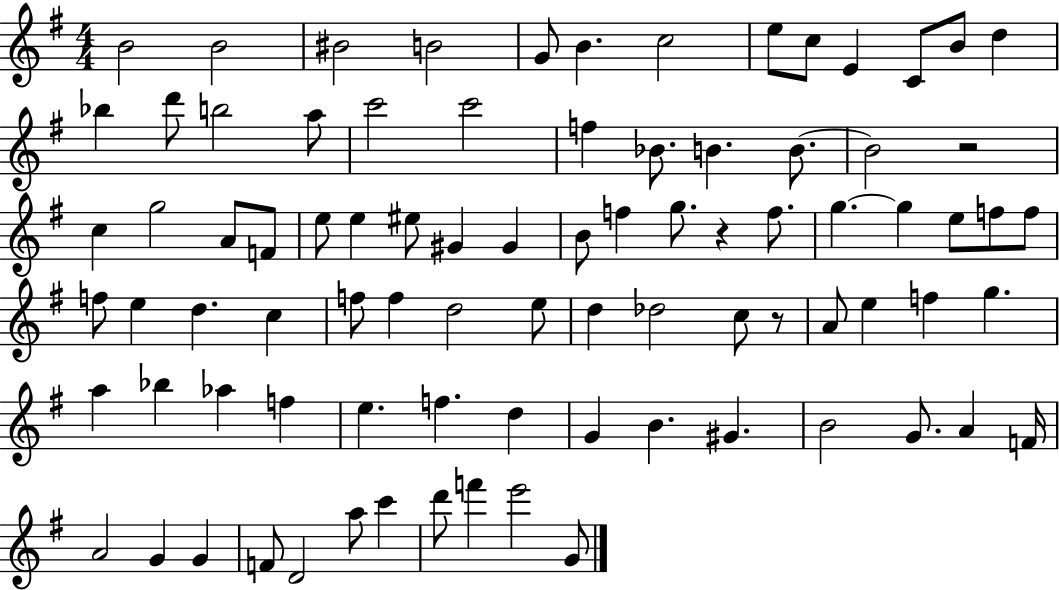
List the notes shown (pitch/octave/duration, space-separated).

B4/h B4/h B#4/h B4/h G4/e B4/q. C5/h E5/e C5/e E4/q C4/e B4/e D5/q Bb5/q D6/e B5/h A5/e C6/h C6/h F5/q Bb4/e. B4/q. B4/e. B4/h R/h C5/q G5/h A4/e F4/e E5/e E5/q E#5/e G#4/q G#4/q B4/e F5/q G5/e. R/q F5/e. G5/q. G5/q E5/e F5/e F5/e F5/e E5/q D5/q. C5/q F5/e F5/q D5/h E5/e D5/q Db5/h C5/e R/e A4/e E5/q F5/q G5/q. A5/q Bb5/q Ab5/q F5/q E5/q. F5/q. D5/q G4/q B4/q. G#4/q. B4/h G4/e. A4/q F4/s A4/h G4/q G4/q F4/e D4/h A5/e C6/q D6/e F6/q E6/h G4/e